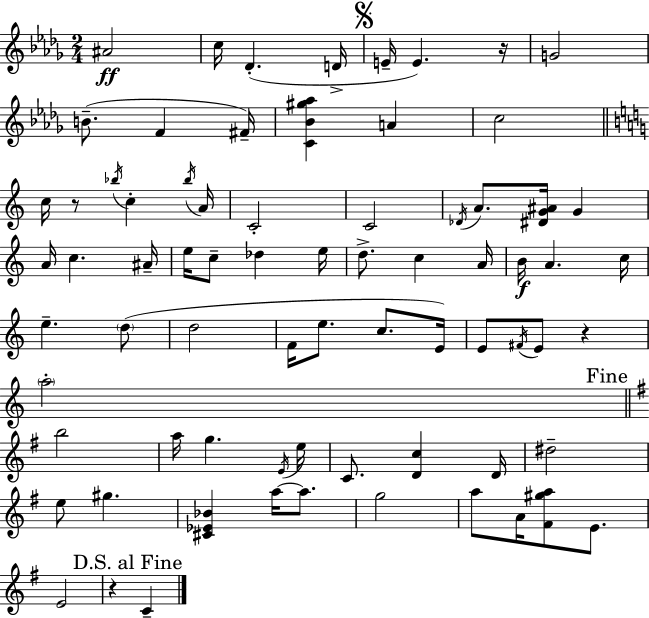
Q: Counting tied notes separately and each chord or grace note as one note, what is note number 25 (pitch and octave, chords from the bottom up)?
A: A4